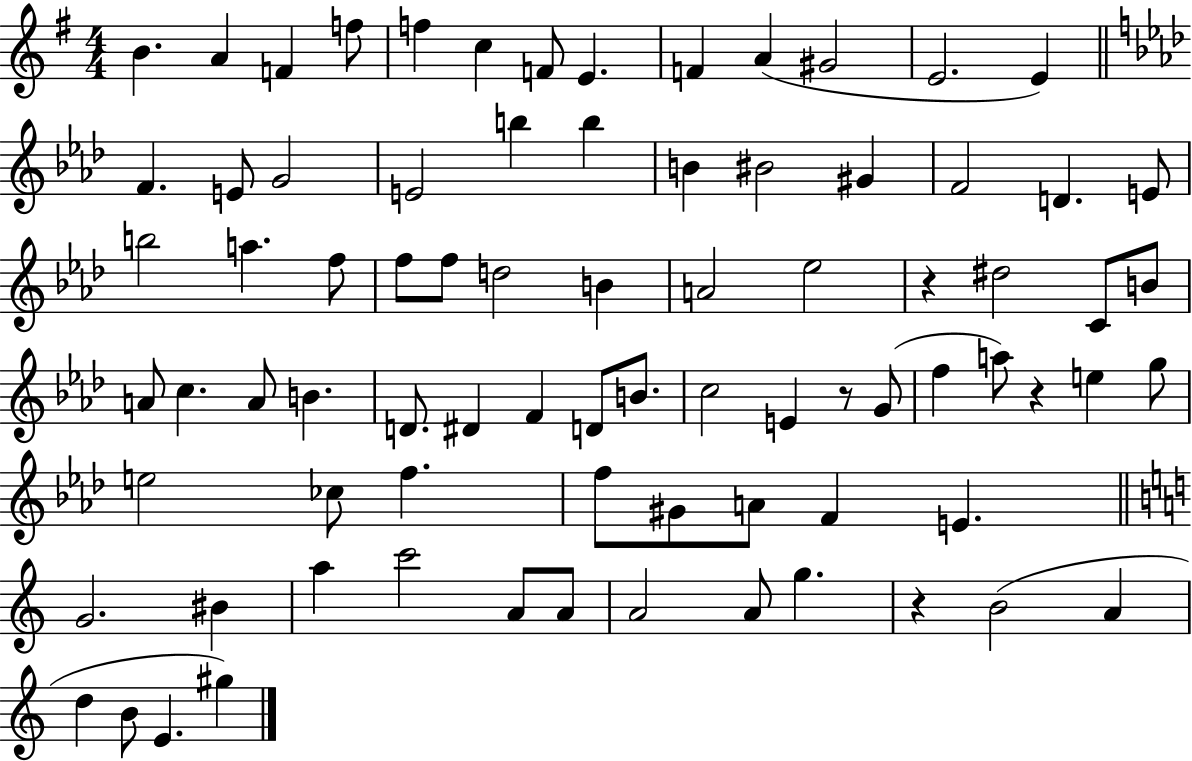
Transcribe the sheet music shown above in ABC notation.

X:1
T:
M:4/4
L:1/8
K:G
B3 A2 =F2 =f | =f2 c2 =F E3 | =F2 (A2 ^G4 | E6 E2) ||
K:Fm
F3 =E G4 | =E4 =b2 =b2 | =B2 ^B4 ^G2 | F4 =D3 =E |
=b4 =a3 f | f f =d4 =B2 | =A4 e4 | z2 ^d4 C =B |
=A c3 =A =B3 | =D3/2 ^D2 F2 =D =B3/2 | c4 =E2 z (G | f2 =a) z2 =e2 g |
=e4 _c f3 | f ^G =A F2 =E3 ||
K:Am
G6 ^B2 | a2 c'4 A A | A4 A g3 | z2 (B4 A2 |
d2 B E3 ^g2) |]